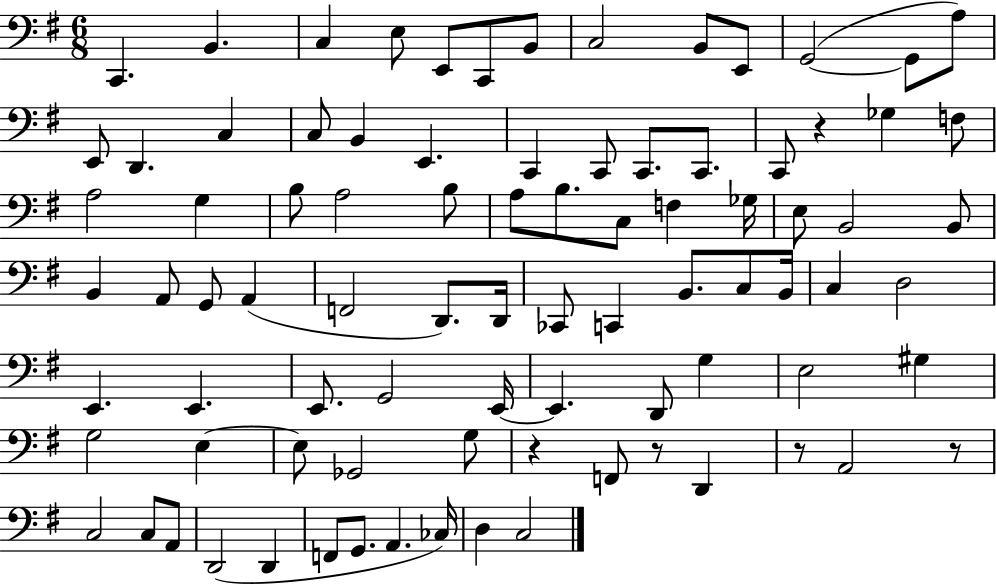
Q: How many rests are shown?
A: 5